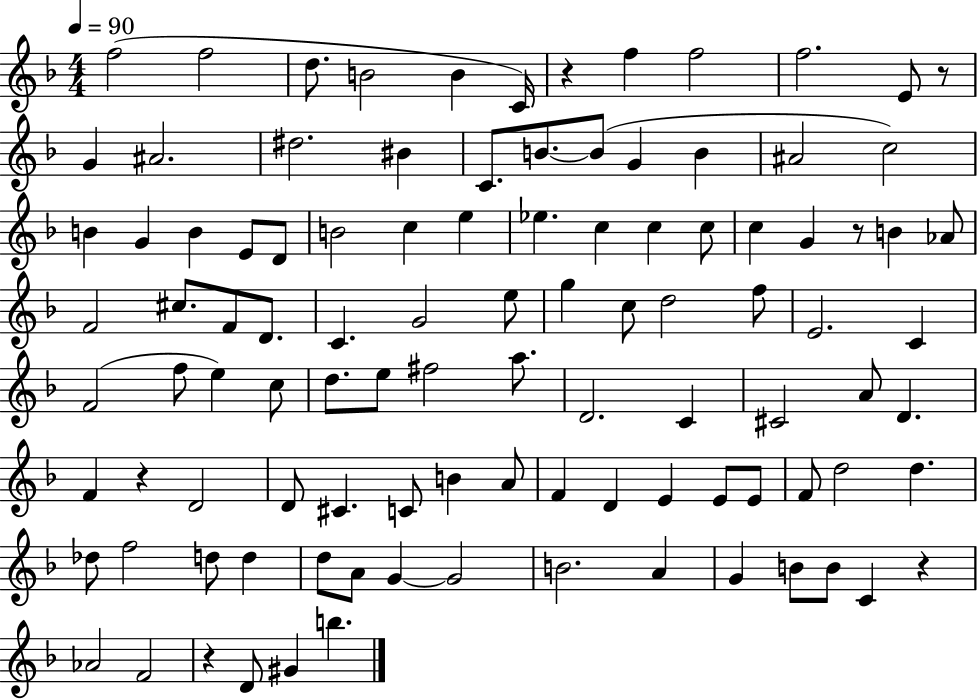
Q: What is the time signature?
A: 4/4